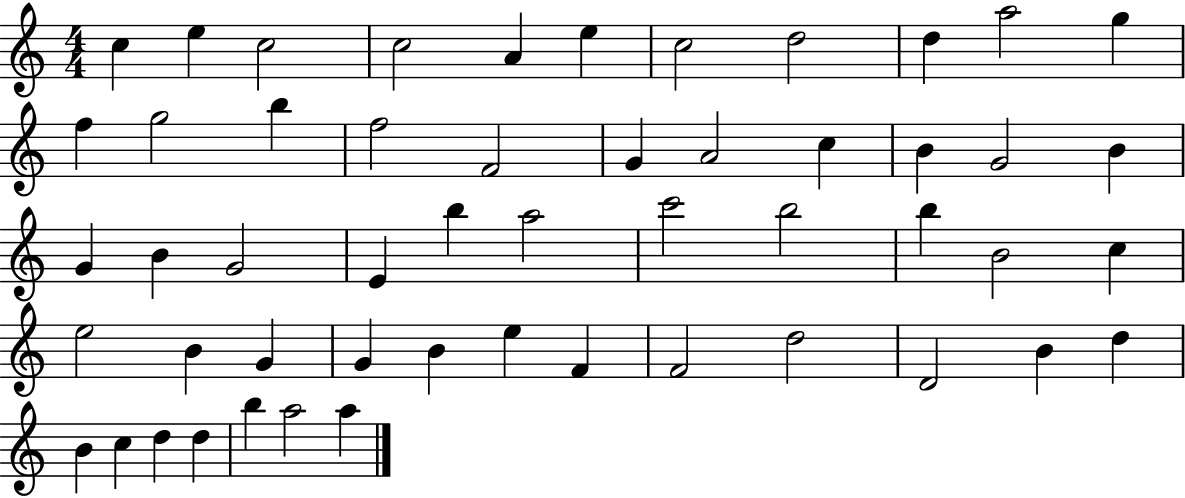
C5/q E5/q C5/h C5/h A4/q E5/q C5/h D5/h D5/q A5/h G5/q F5/q G5/h B5/q F5/h F4/h G4/q A4/h C5/q B4/q G4/h B4/q G4/q B4/q G4/h E4/q B5/q A5/h C6/h B5/h B5/q B4/h C5/q E5/h B4/q G4/q G4/q B4/q E5/q F4/q F4/h D5/h D4/h B4/q D5/q B4/q C5/q D5/q D5/q B5/q A5/h A5/q